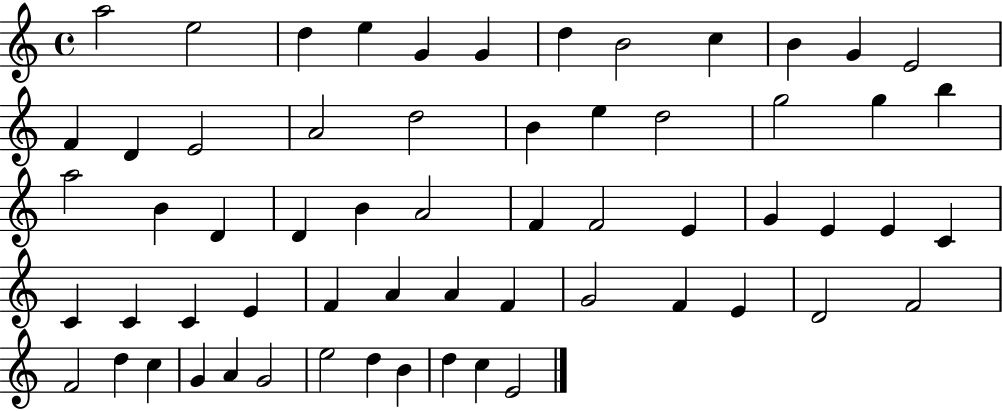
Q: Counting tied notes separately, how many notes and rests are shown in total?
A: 61